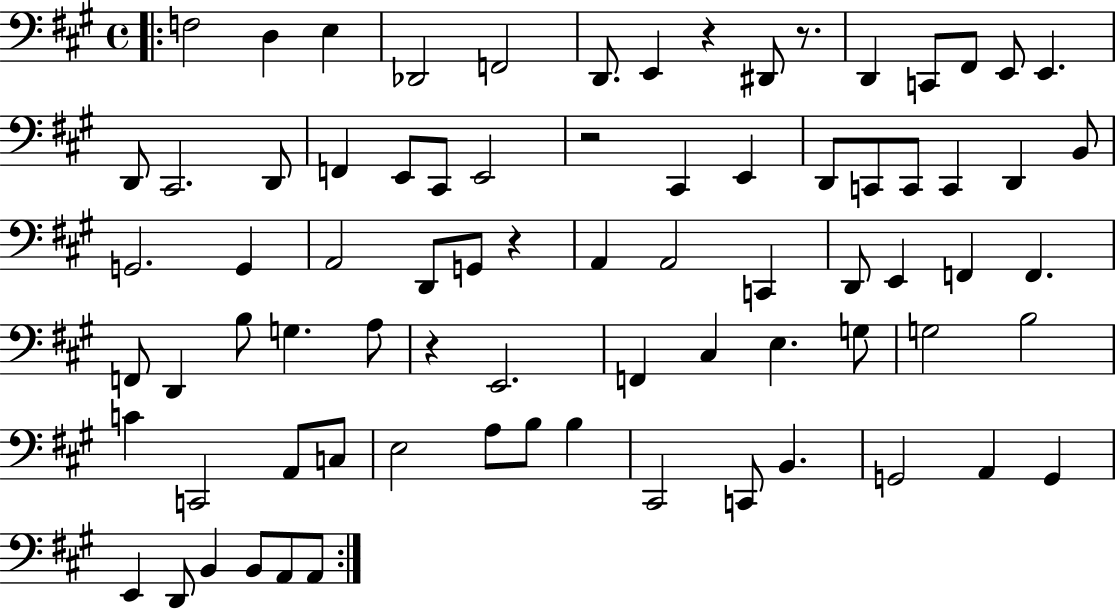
F3/h D3/q E3/q Db2/h F2/h D2/e. E2/q R/q D#2/e R/e. D2/q C2/e F#2/e E2/e E2/q. D2/e C#2/h. D2/e F2/q E2/e C#2/e E2/h R/h C#2/q E2/q D2/e C2/e C2/e C2/q D2/q B2/e G2/h. G2/q A2/h D2/e G2/e R/q A2/q A2/h C2/q D2/e E2/q F2/q F2/q. F2/e D2/q B3/e G3/q. A3/e R/q E2/h. F2/q C#3/q E3/q. G3/e G3/h B3/h C4/q C2/h A2/e C3/e E3/h A3/e B3/e B3/q C#2/h C2/e B2/q. G2/h A2/q G2/q E2/q D2/e B2/q B2/e A2/e A2/e